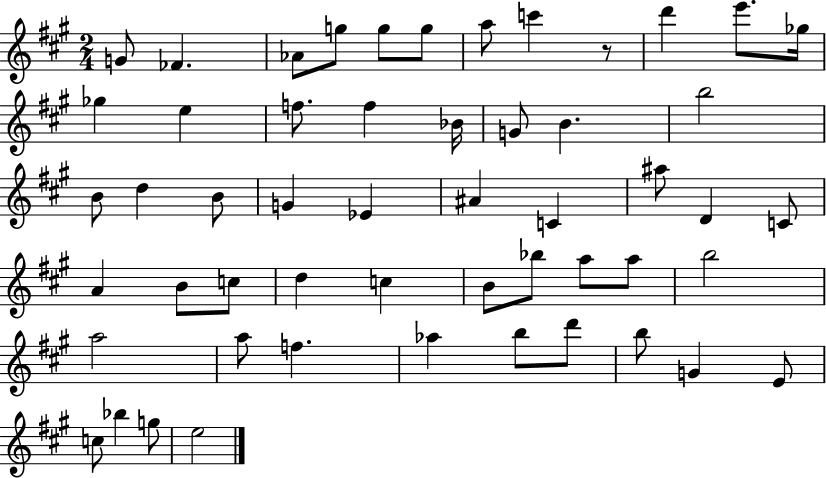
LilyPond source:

{
  \clef treble
  \numericTimeSignature
  \time 2/4
  \key a \major
  g'8 fes'4. | aes'8 g''8 g''8 g''8 | a''8 c'''4 r8 | d'''4 e'''8. ges''16 | \break ges''4 e''4 | f''8. f''4 bes'16 | g'8 b'4. | b''2 | \break b'8 d''4 b'8 | g'4 ees'4 | ais'4 c'4 | ais''8 d'4 c'8 | \break a'4 b'8 c''8 | d''4 c''4 | b'8 bes''8 a''8 a''8 | b''2 | \break a''2 | a''8 f''4. | aes''4 b''8 d'''8 | b''8 g'4 e'8 | \break c''8 bes''4 g''8 | e''2 | \bar "|."
}